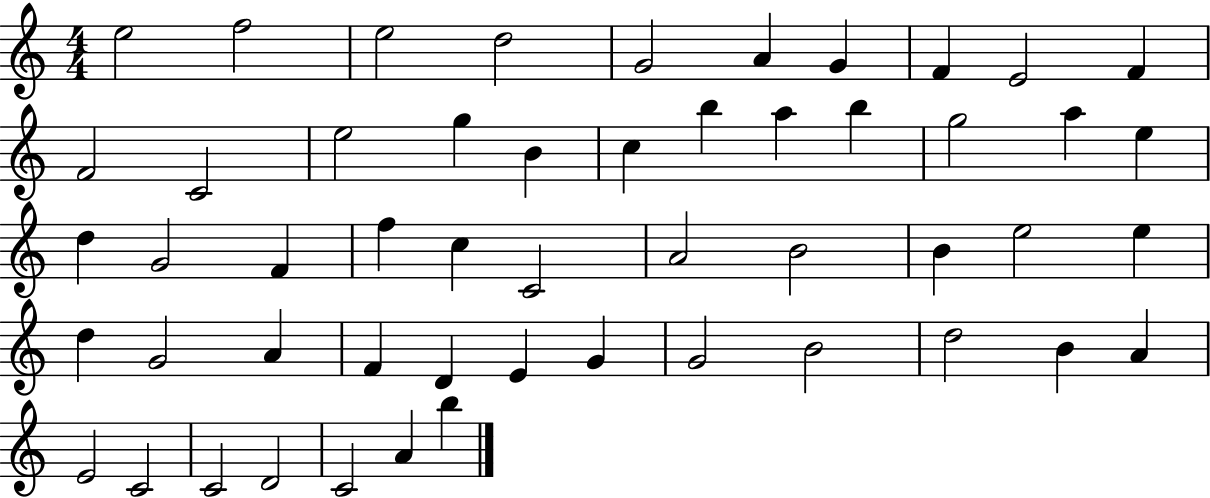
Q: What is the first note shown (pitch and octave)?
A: E5